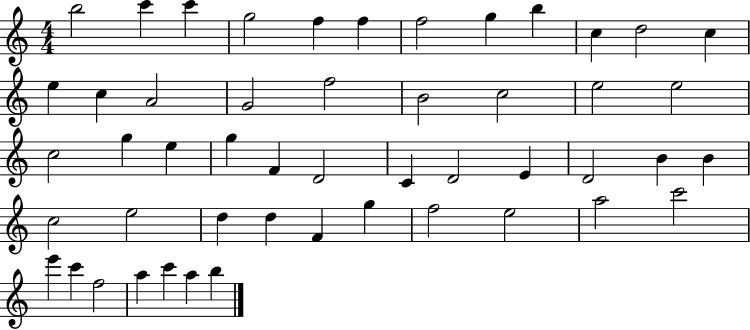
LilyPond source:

{
  \clef treble
  \numericTimeSignature
  \time 4/4
  \key c \major
  b''2 c'''4 c'''4 | g''2 f''4 f''4 | f''2 g''4 b''4 | c''4 d''2 c''4 | \break e''4 c''4 a'2 | g'2 f''2 | b'2 c''2 | e''2 e''2 | \break c''2 g''4 e''4 | g''4 f'4 d'2 | c'4 d'2 e'4 | d'2 b'4 b'4 | \break c''2 e''2 | d''4 d''4 f'4 g''4 | f''2 e''2 | a''2 c'''2 | \break e'''4 c'''4 f''2 | a''4 c'''4 a''4 b''4 | \bar "|."
}